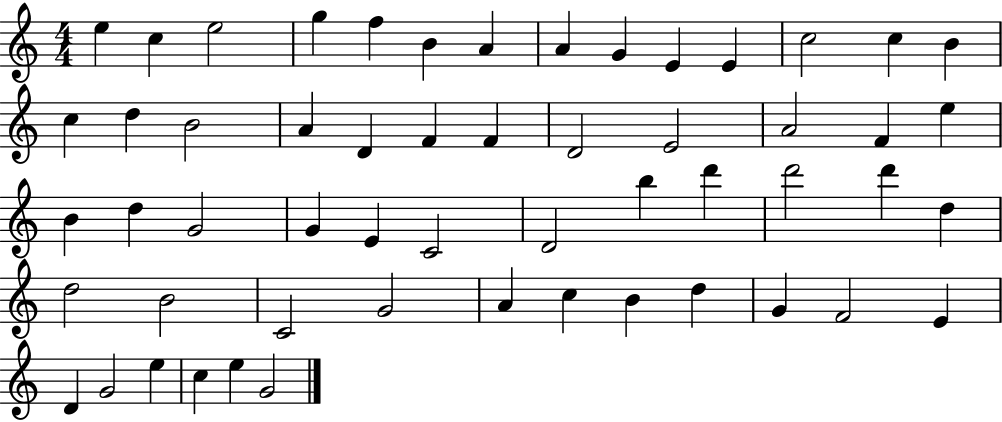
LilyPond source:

{
  \clef treble
  \numericTimeSignature
  \time 4/4
  \key c \major
  e''4 c''4 e''2 | g''4 f''4 b'4 a'4 | a'4 g'4 e'4 e'4 | c''2 c''4 b'4 | \break c''4 d''4 b'2 | a'4 d'4 f'4 f'4 | d'2 e'2 | a'2 f'4 e''4 | \break b'4 d''4 g'2 | g'4 e'4 c'2 | d'2 b''4 d'''4 | d'''2 d'''4 d''4 | \break d''2 b'2 | c'2 g'2 | a'4 c''4 b'4 d''4 | g'4 f'2 e'4 | \break d'4 g'2 e''4 | c''4 e''4 g'2 | \bar "|."
}